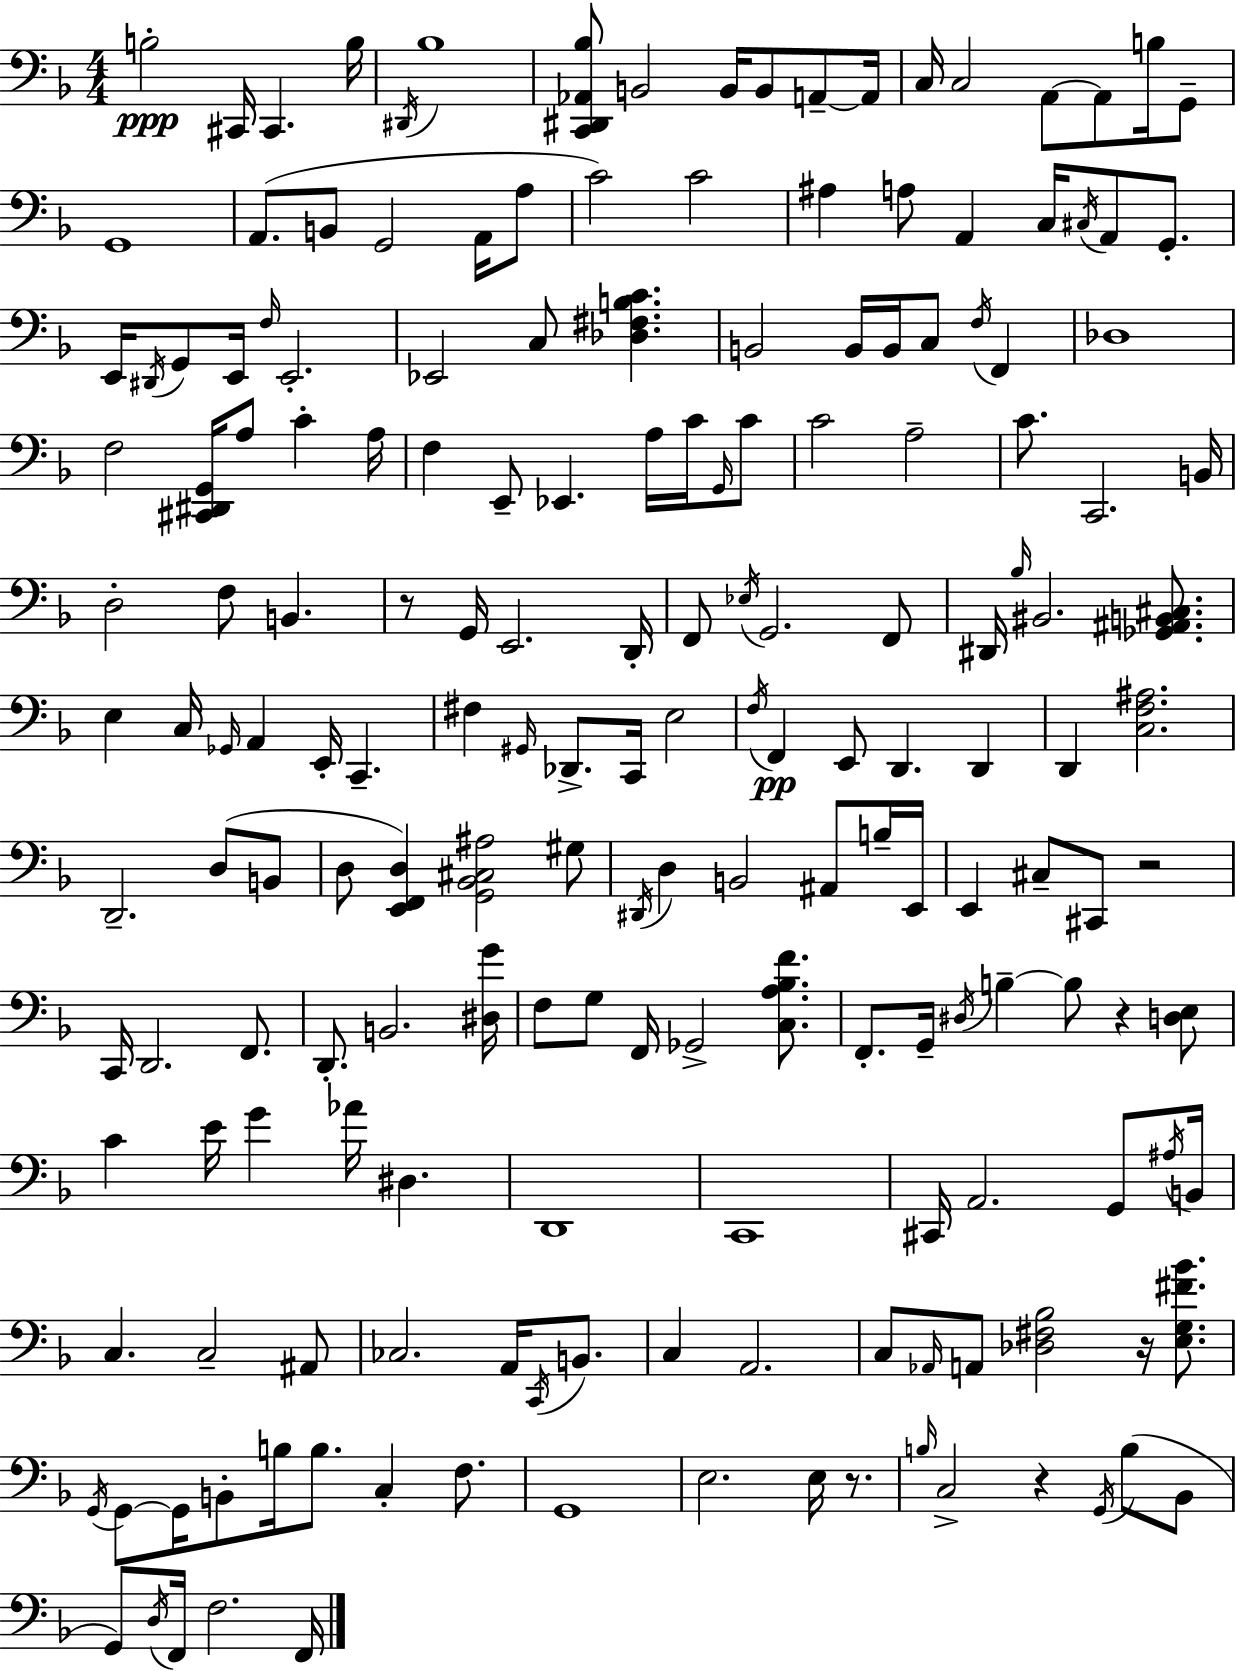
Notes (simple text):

B3/h C#2/s C#2/q. B3/s {D#2/s} Bb3/w [C2,D#2,Ab2,Bb3]/e B2/h B2/s B2/e A2/e A2/s C3/s C3/h A2/e A2/e B3/s G2/e G2/w A2/e. B2/e G2/h A2/s A3/e C4/h C4/h A#3/q A3/e A2/q C3/s {C#3/s} A2/e G2/e. E2/s {D#2/s} G2/e E2/s {F3/s} E2/h. Eb2/h C3/e [Db3,F#3,B3,C4]/q. B2/h B2/s B2/s C3/e {F3/s} F2/q Db3/w F3/h [C#2,D#2,G2]/s A3/e C4/q A3/s F3/q E2/e Eb2/q. A3/s C4/s {G2/s} C4/e C4/h A3/h C4/e. C2/h. B2/s D3/h F3/e B2/q. R/e G2/s E2/h. D2/s F2/e {Eb3/s} G2/h. F2/e D#2/s {Bb3/s} B#2/h. [Gb2,A#2,B2,C#3]/e. E3/q C3/s {Gb2/s} A2/q E2/s C2/q. F#3/q {G#2/s} Db2/e. C2/s E3/h {F3/s} F2/q E2/e D2/q. D2/q D2/q [C3,F3,A#3]/h. D2/h. D3/e B2/e D3/e [E2,F2,D3]/q [G2,Bb2,C#3,A#3]/h G#3/e {D#2/s} D3/q B2/h A#2/e B3/s E2/s E2/q C#3/e C#2/e R/h C2/s D2/h. F2/e. D2/e. B2/h. [D#3,G4]/s F3/e G3/e F2/s Gb2/h [C3,A3,Bb3,F4]/e. F2/e. G2/s {D#3/s} B3/q B3/e R/q [D3,E3]/e C4/q E4/s G4/q Ab4/s D#3/q. D2/w C2/w C#2/s A2/h. G2/e {A#3/s} B2/s C3/q. C3/h A#2/e Cb3/h. A2/s {C2/s} B2/e. C3/q A2/h. C3/e {Ab2/s} A2/e [Db3,F#3,Bb3]/h R/s [E3,G3,F#4,Bb4]/e. {G2/s} G2/e G2/s B2/e B3/s B3/e. C3/q F3/e. G2/w E3/h. E3/s R/e. {B3/s} C3/h R/q {G2/s} B3/e Bb2/e G2/e {D3/s} F2/s F3/h. F2/s